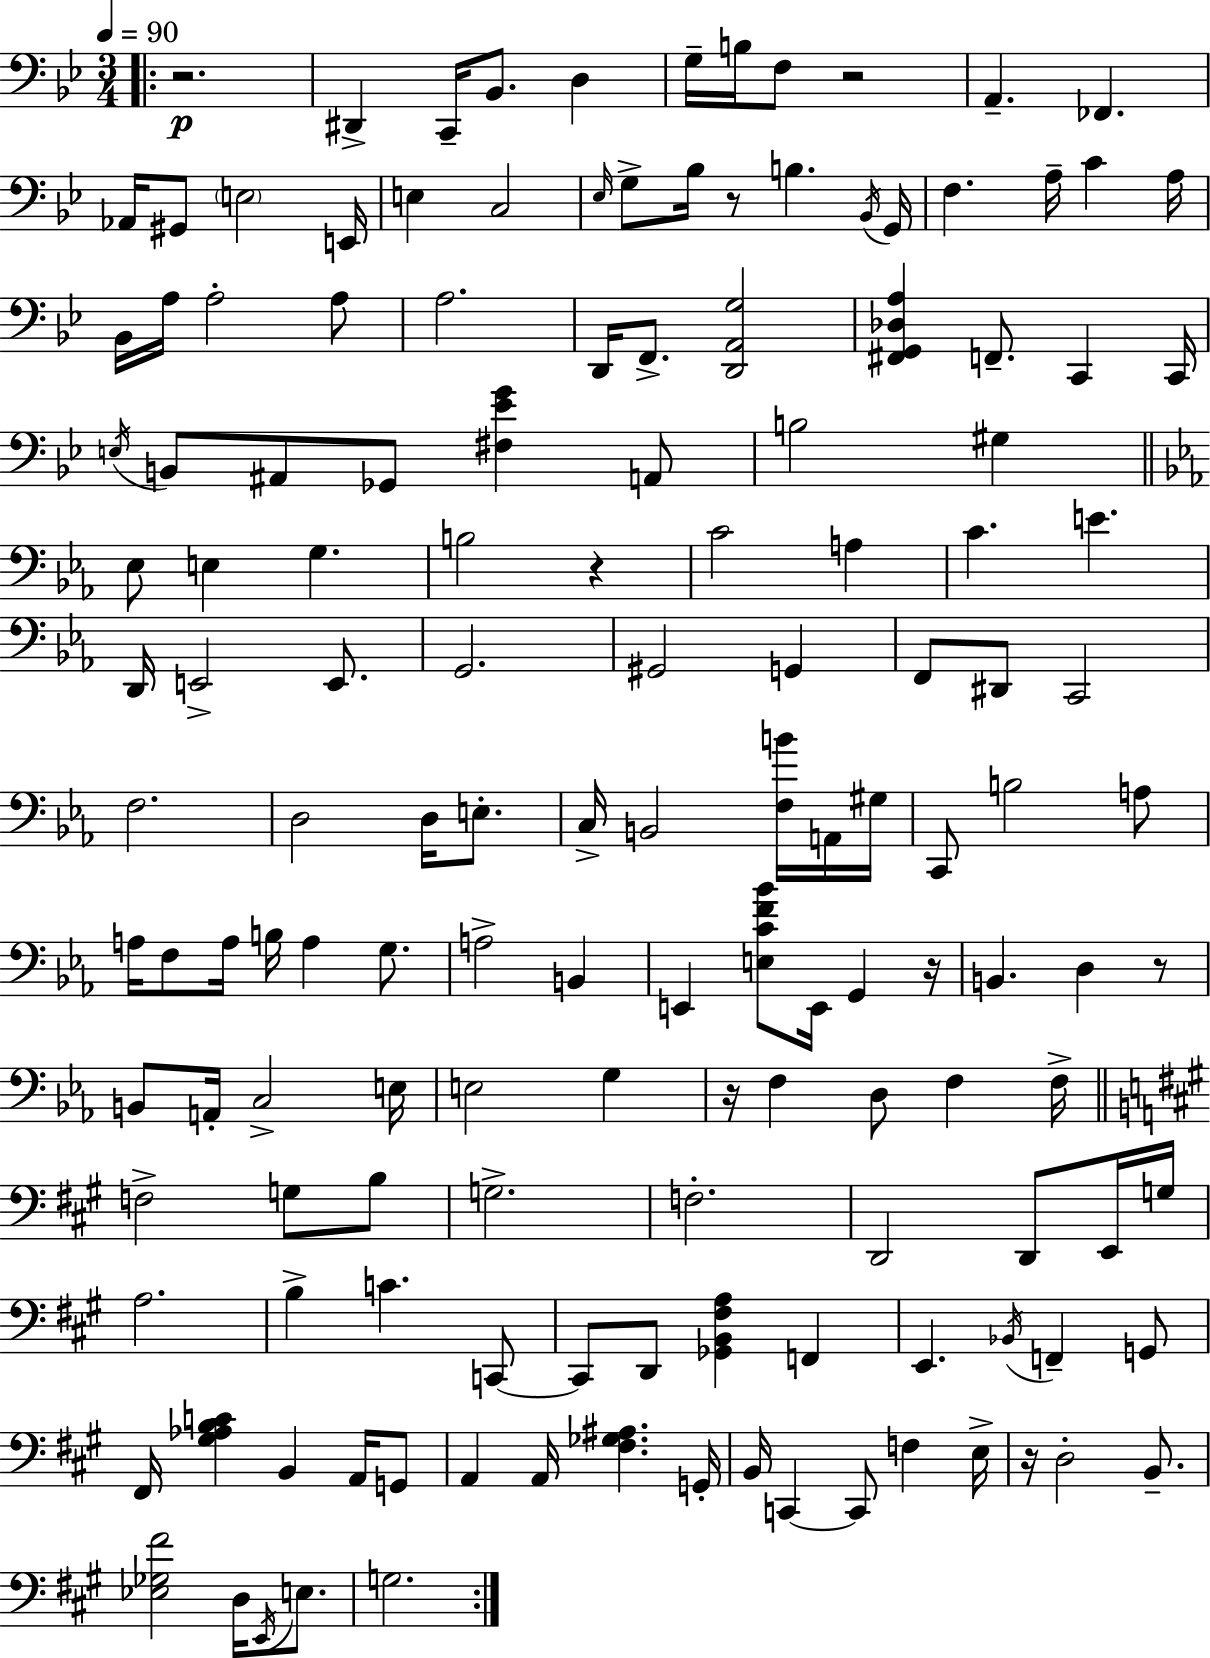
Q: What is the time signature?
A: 3/4